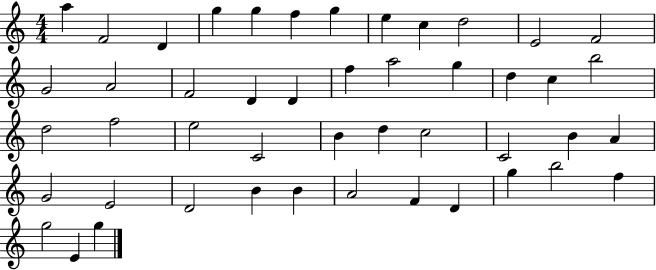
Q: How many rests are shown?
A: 0